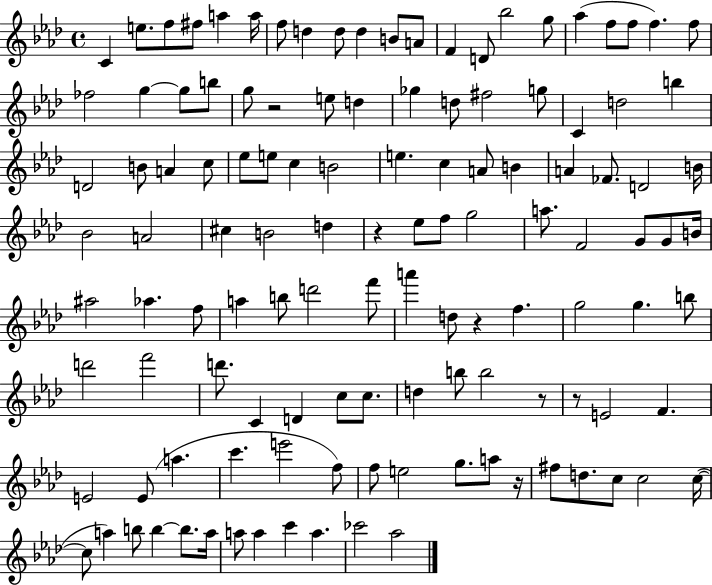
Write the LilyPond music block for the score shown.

{
  \clef treble
  \time 4/4
  \defaultTimeSignature
  \key aes \major
  c'4 e''8. f''8 fis''8 a''4 a''16 | f''8 d''4 d''8 d''4 b'8 a'8 | f'4 d'8 bes''2 g''8 | aes''4( f''8 f''8 f''4.) f''8 | \break fes''2 g''4~ g''8 b''8 | g''8 r2 e''8 d''4 | ges''4 d''8 fis''2 g''8 | c'4 d''2 b''4 | \break d'2 b'8 a'4 c''8 | ees''8 e''8 c''4 b'2 | e''4. c''4 a'8 b'4 | a'4 fes'8. d'2 b'16 | \break bes'2 a'2 | cis''4 b'2 d''4 | r4 ees''8 f''8 g''2 | a''8. f'2 g'8 g'8 b'16 | \break ais''2 aes''4. f''8 | a''4 b''8 d'''2 f'''8 | a'''4 d''8 r4 f''4. | g''2 g''4. b''8 | \break d'''2 f'''2 | d'''8. c'4 d'4 c''8 c''8. | d''4 b''8 b''2 r8 | r8 e'2 f'4. | \break e'2 e'8( a''4. | c'''4. e'''2 f''8) | f''8 e''2 g''8. a''8 r16 | fis''8 d''8. c''8 c''2 c''16~( | \break c''8 a''4) b''8 b''4~ b''8. a''16 | a''8 a''4 c'''4 a''4. | ces'''2 aes''2 | \bar "|."
}